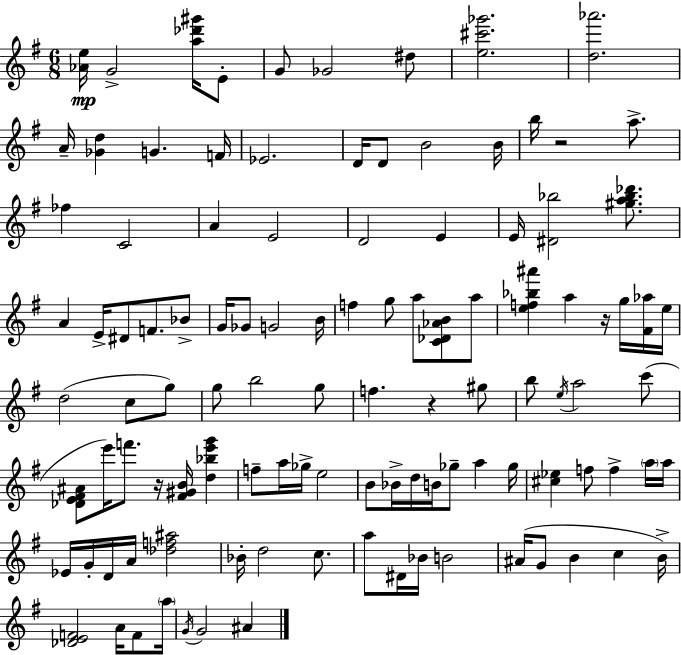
{
  \clef treble
  \numericTimeSignature
  \time 6/8
  \key e \minor
  <aes' e''>16\mp g'2-> <a'' des''' gis'''>16 e'8-. | g'8 ges'2 dis''8 | <e'' cis''' ges'''>2. | <d'' aes'''>2. | \break a'16-- <ges' d''>4 g'4. f'16 | ees'2. | d'16 d'8 b'2 b'16 | b''16 r2 a''8.-> | \break fes''4 c'2 | a'4 e'2 | d'2 e'4 | e'16 <dis' bes''>2 <gis'' a'' bes'' des'''>8. | \break a'4 e'16-> dis'8 f'8. bes'8-> | g'16 ges'8 g'2 b'16 | f''4 g''8 a''8 <c' des' aes' b'>8 a''8 | <e'' f'' bes'' ais'''>4 a''4 r16 g''16 <fis' aes''>16 e''16 | \break d''2( c''8 g''8) | g''8 b''2 g''8 | f''4. r4 gis''8 | b''8 \acciaccatura { e''16 } a''2 c'''8( | \break <des' e' fis' ais'>8 e'''16) f'''8. r16 <fis' gis' b'>16 <d'' bes'' e''' g'''>4 | f''8-- a''16 ges''16-> e''2 | b'8 bes'16-> d''16 b'16 ges''8-- a''4 ges''16 | <cis'' ees''>4 f''8 f''4-> \parenthesize a''16 a''16 | \break ees'16 g'16-. d'16 a'16 <des'' f'' ais''>2 | bes'16-. d''2 c''8. | a''8 dis'16 bes'16 b'2 | ais'16( g'8 b'4 c''4 b'16->) | \break <des' e' f'>2 a'16 f'8 \parenthesize a''16 | \acciaccatura { g'16 } g'2 ais'4 | \bar "|."
}